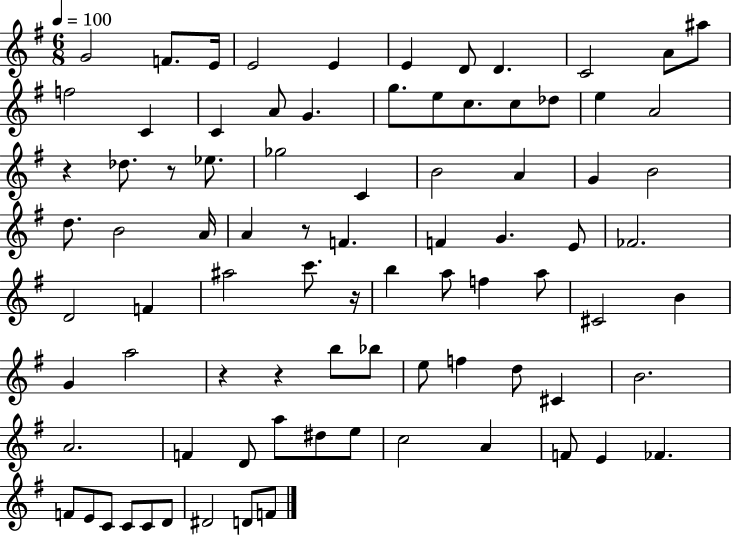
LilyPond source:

{
  \clef treble
  \numericTimeSignature
  \time 6/8
  \key g \major
  \tempo 4 = 100
  g'2 f'8. e'16 | e'2 e'4 | e'4 d'8 d'4. | c'2 a'8 ais''8 | \break f''2 c'4 | c'4 a'8 g'4. | g''8. e''8 c''8. c''8 des''8 | e''4 a'2 | \break r4 des''8. r8 ees''8. | ges''2 c'4 | b'2 a'4 | g'4 b'2 | \break d''8. b'2 a'16 | a'4 r8 f'4. | f'4 g'4. e'8 | fes'2. | \break d'2 f'4 | ais''2 c'''8. r16 | b''4 a''8 f''4 a''8 | cis'2 b'4 | \break g'4 a''2 | r4 r4 b''8 bes''8 | e''8 f''4 d''8 cis'4 | b'2. | \break a'2. | f'4 d'8 a''8 dis''8 e''8 | c''2 a'4 | f'8 e'4 fes'4. | \break f'8 e'8 c'8 c'8 c'8 d'8 | dis'2 d'8 f'8 | \bar "|."
}